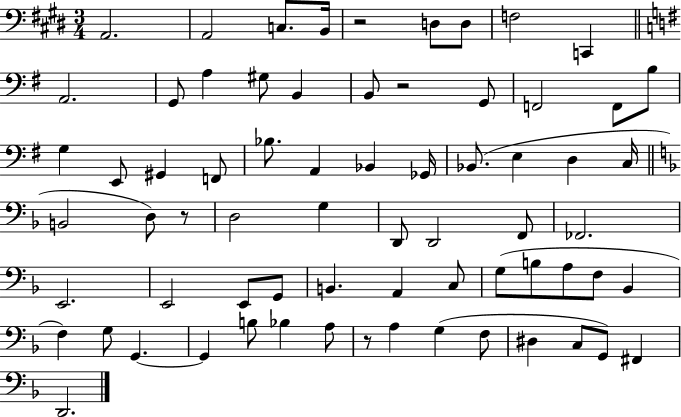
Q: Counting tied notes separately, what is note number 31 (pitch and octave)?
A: B2